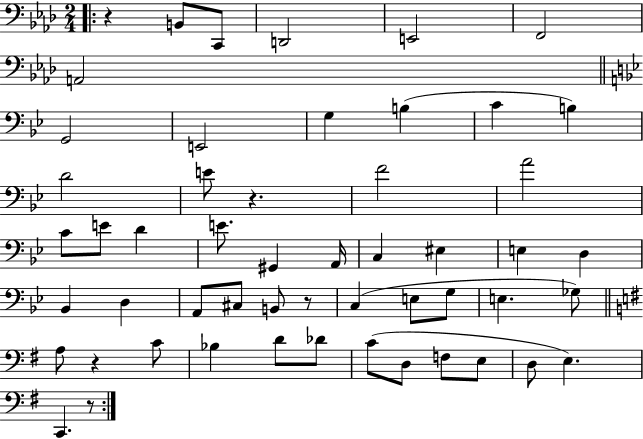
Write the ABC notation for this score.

X:1
T:
M:2/4
L:1/8
K:Ab clef=bass
|: z2 =B,, C,, | =D,,4 | =E,,4 | F,,4 |
=A,,4 ||
K:Bb clef=bass
G,,4 | =E,,4 | G,2 (=B,2 | C2 =B,2) |
D4 | =E z3 | F4 | A4 |
C =E D2 | =E3/2 ^G,,2 A,,/2 | C,2 ^E,2 | =E,2 D,2 |
B,,2 D,2 | A,, ^C, =B,, z | (C,2 =E, G, | =E,3 _G,) ||
K:G clef=bass
A, z2 C | _B,2 D _D | (C D, =F, E, | D, E,3) |
C,,3 z :|